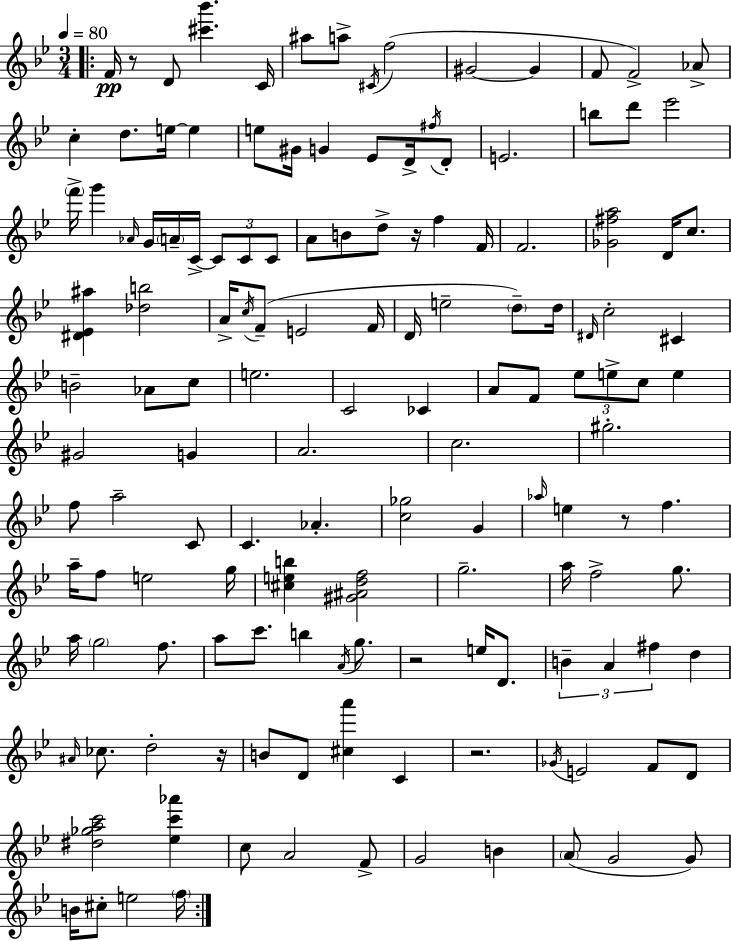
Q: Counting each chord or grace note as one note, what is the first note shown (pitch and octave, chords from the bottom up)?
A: F4